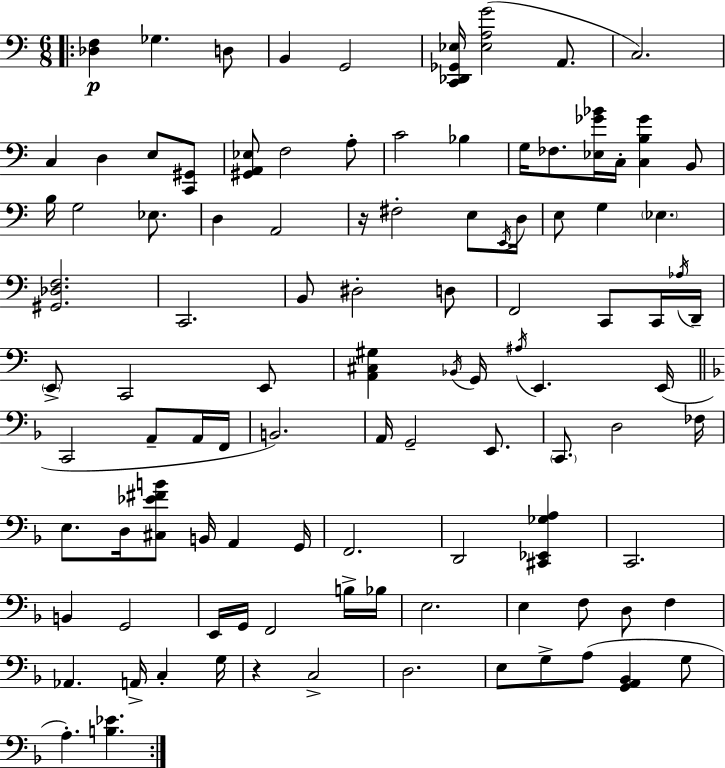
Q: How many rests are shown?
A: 2